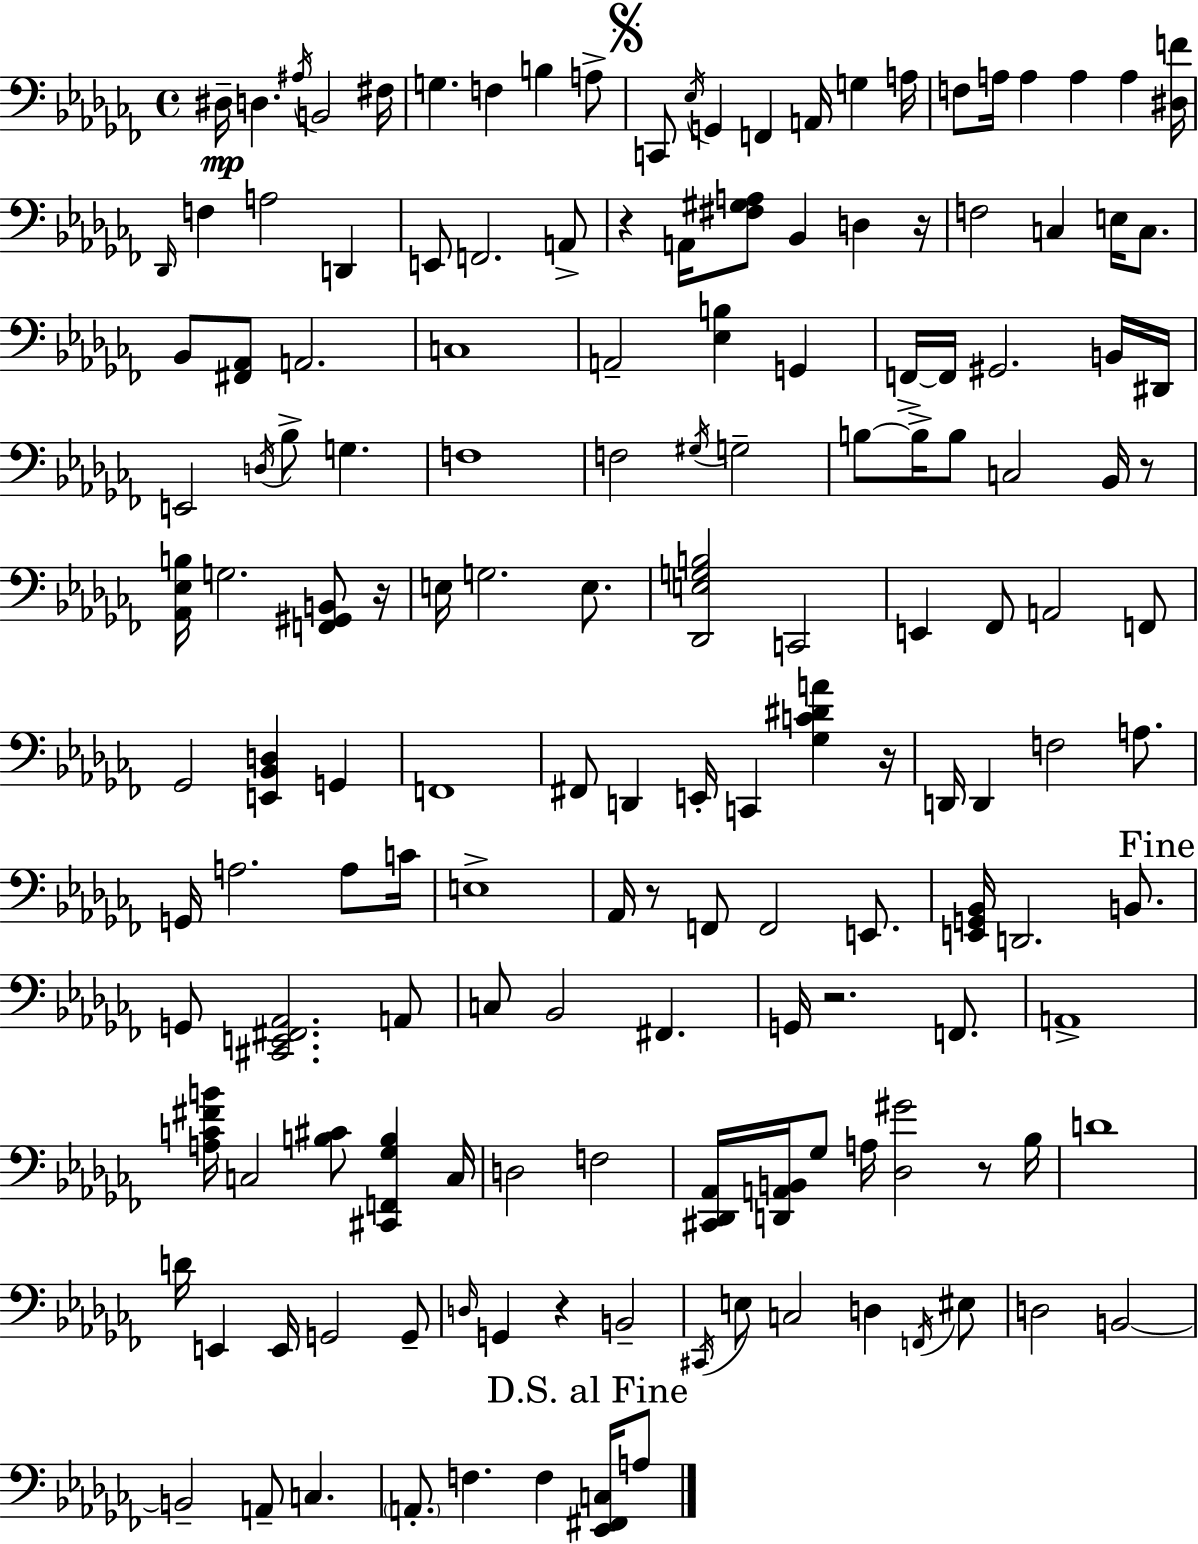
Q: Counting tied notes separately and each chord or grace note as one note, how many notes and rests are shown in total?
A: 155